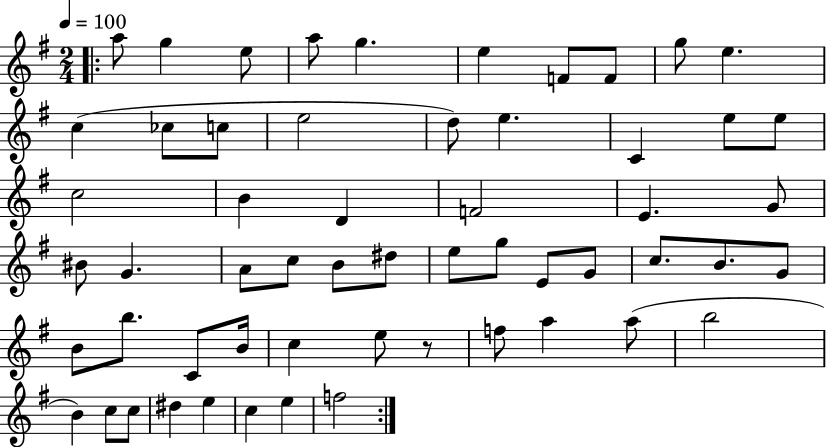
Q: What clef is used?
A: treble